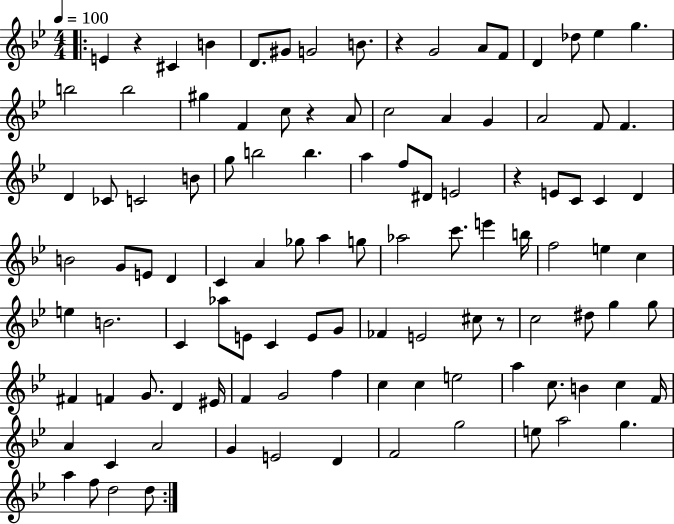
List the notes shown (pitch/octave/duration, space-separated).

E4/q R/q C#4/q B4/q D4/e. G#4/e G4/h B4/e. R/q G4/h A4/e F4/e D4/q Db5/e Eb5/q G5/q. B5/h B5/h G#5/q F4/q C5/e R/q A4/e C5/h A4/q G4/q A4/h F4/e F4/q. D4/q Cb4/e C4/h B4/e G5/e B5/h B5/q. A5/q F5/e D#4/e E4/h R/q E4/e C4/e C4/q D4/q B4/h G4/e E4/e D4/q C4/q A4/q Gb5/e A5/q G5/e Ab5/h C6/e. E6/q B5/s F5/h E5/q C5/q E5/q B4/h. C4/q Ab5/e E4/e C4/q E4/e G4/e Fb4/q E4/h C#5/e R/e C5/h D#5/e G5/q G5/e F#4/q F4/q G4/e. D4/q E#4/s F4/q G4/h F5/q C5/q C5/q E5/h A5/q C5/e. B4/q C5/q F4/s A4/q C4/q A4/h G4/q E4/h D4/q F4/h G5/h E5/e A5/h G5/q. A5/q F5/e D5/h D5/e